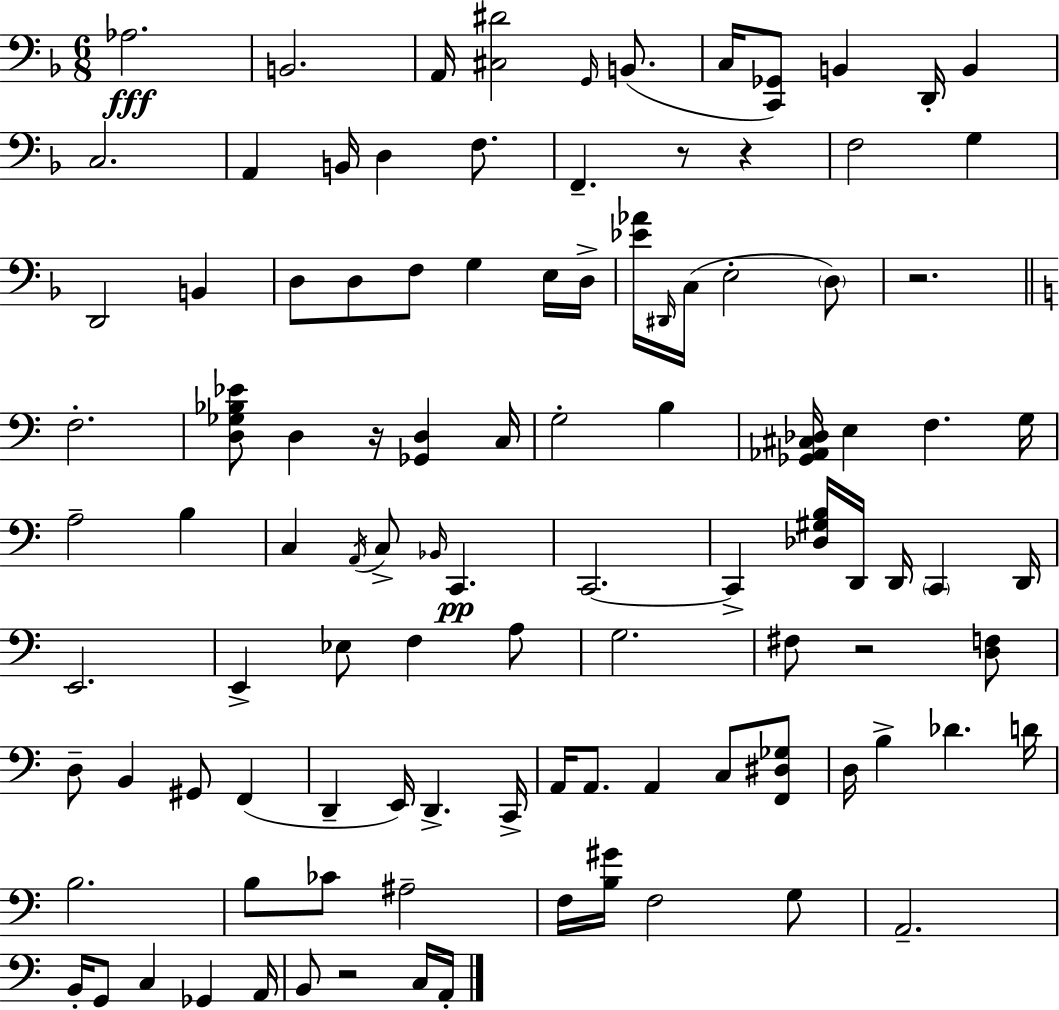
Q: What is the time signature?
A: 6/8